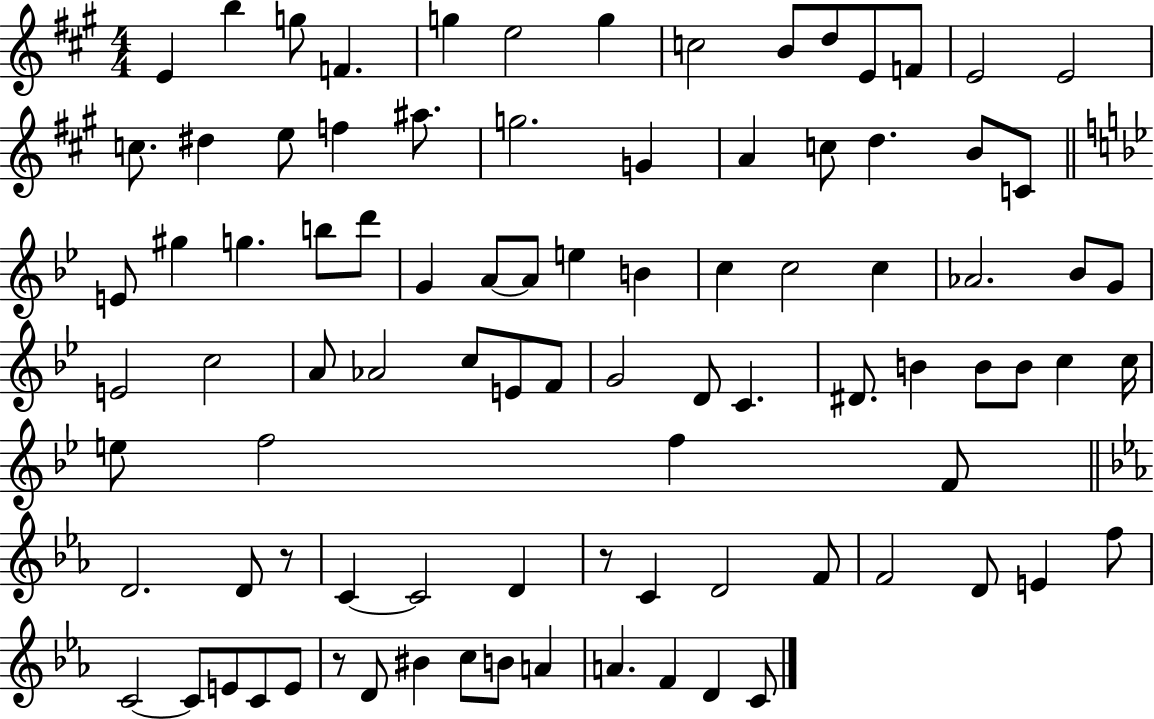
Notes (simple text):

E4/q B5/q G5/e F4/q. G5/q E5/h G5/q C5/h B4/e D5/e E4/e F4/e E4/h E4/h C5/e. D#5/q E5/e F5/q A#5/e. G5/h. G4/q A4/q C5/e D5/q. B4/e C4/e E4/e G#5/q G5/q. B5/e D6/e G4/q A4/e A4/e E5/q B4/q C5/q C5/h C5/q Ab4/h. Bb4/e G4/e E4/h C5/h A4/e Ab4/h C5/e E4/e F4/e G4/h D4/e C4/q. D#4/e. B4/q B4/e B4/e C5/q C5/s E5/e F5/h F5/q F4/e D4/h. D4/e R/e C4/q C4/h D4/q R/e C4/q D4/h F4/e F4/h D4/e E4/q F5/e C4/h C4/e E4/e C4/e E4/e R/e D4/e B#4/q C5/e B4/e A4/q A4/q. F4/q D4/q C4/e